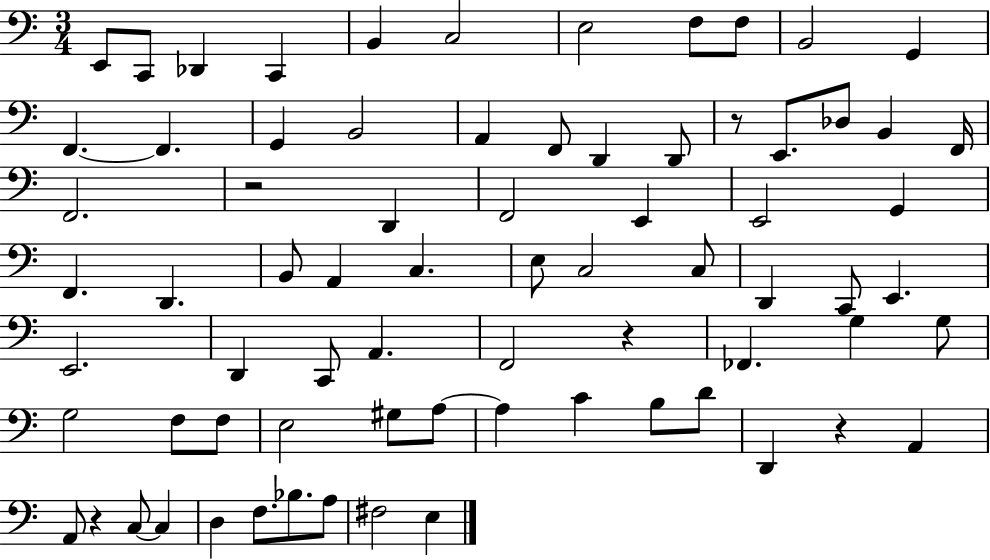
{
  \clef bass
  \numericTimeSignature
  \time 3/4
  \key c \major
  e,8 c,8 des,4 c,4 | b,4 c2 | e2 f8 f8 | b,2 g,4 | \break f,4.~ f,4. | g,4 b,2 | a,4 f,8 d,4 d,8 | r8 e,8. des8 b,4 f,16 | \break f,2. | r2 d,4 | f,2 e,4 | e,2 g,4 | \break f,4. d,4. | b,8 a,4 c4. | e8 c2 c8 | d,4 c,8 e,4. | \break e,2. | d,4 c,8 a,4. | f,2 r4 | fes,4. g4 g8 | \break g2 f8 f8 | e2 gis8 a8~ | a4 c'4 b8 d'8 | d,4 r4 a,4 | \break a,8 r4 c8~ c4 | d4 f8. bes8. a8 | fis2 e4 | \bar "|."
}